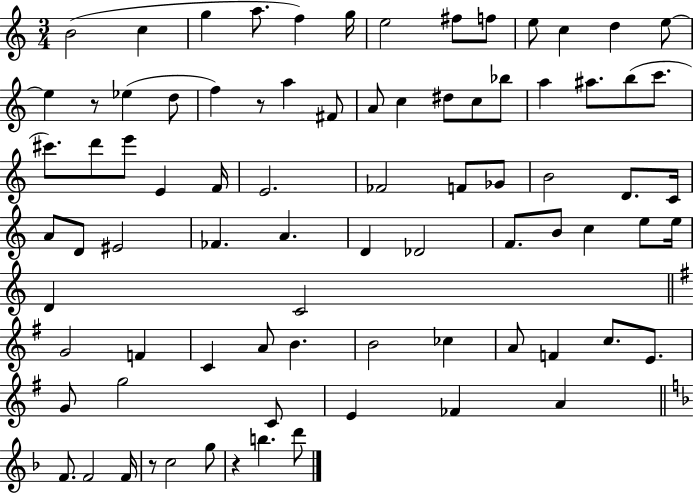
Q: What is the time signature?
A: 3/4